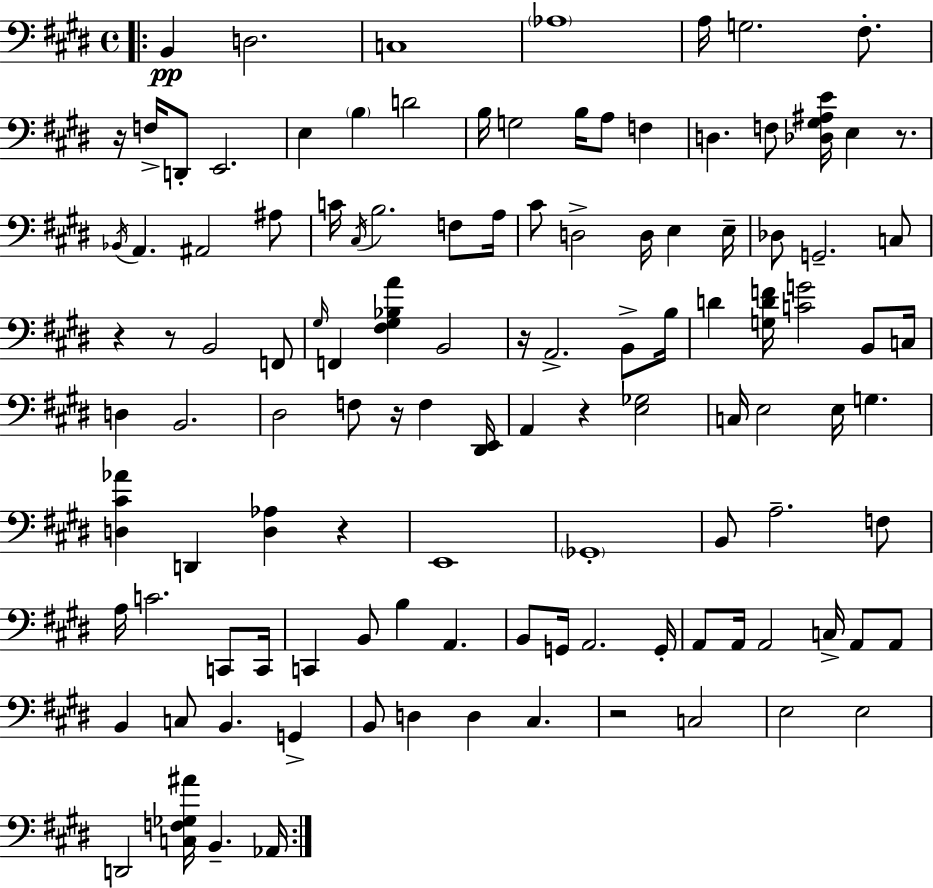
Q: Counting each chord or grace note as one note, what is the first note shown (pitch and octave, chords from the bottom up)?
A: B2